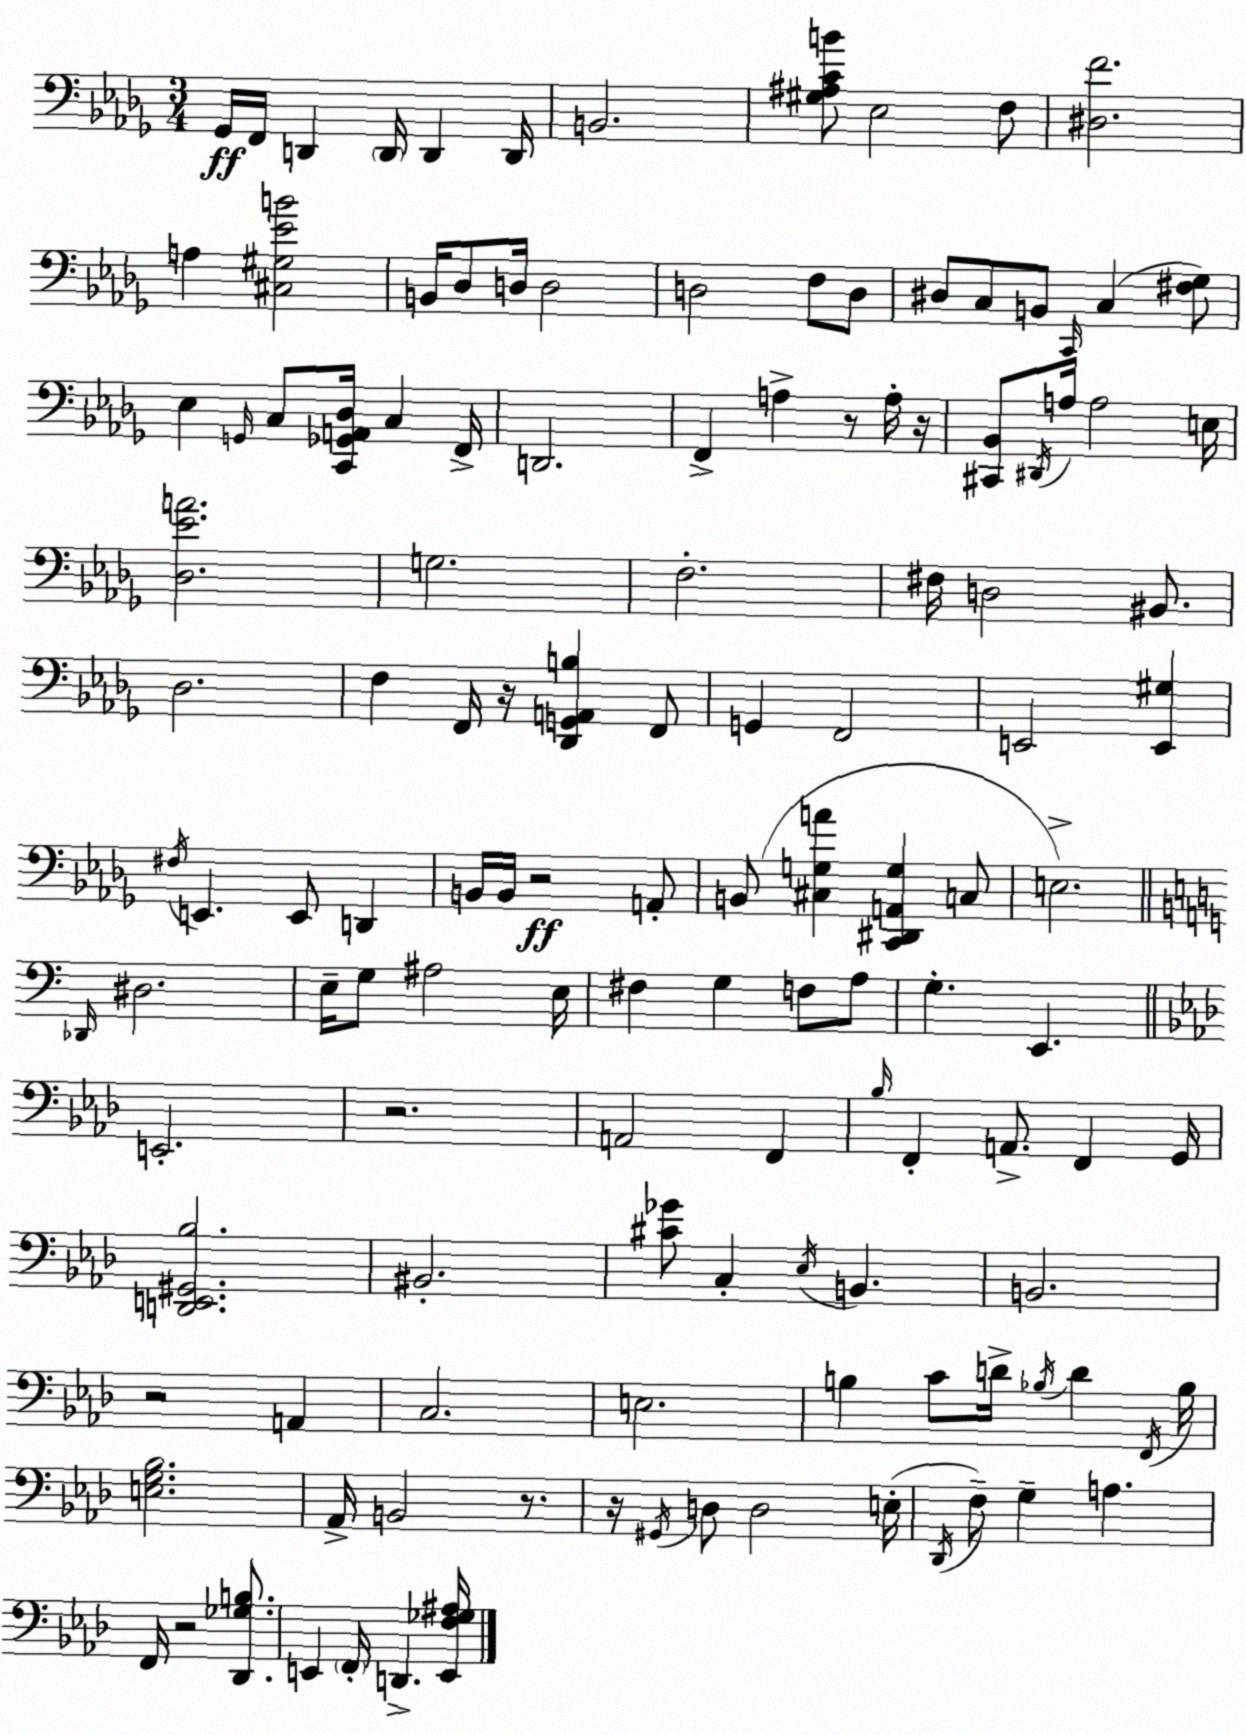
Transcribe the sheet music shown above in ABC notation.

X:1
T:
M:3/4
L:1/8
K:Bbm clef=bass
!ff!G,,/2 F,,/2 =D,,2 =D,,/2 =D,,2 =D,,/2 | =B,,6 | [^G,^A,C=B] E,4 F, | [^D,F]6 |
=A,2 [^C,^G,E=B]4 | =B,,/2 D, =D,/2 =D,4 | =D,4 F, =D, | ^D, C, =B,, {C,,/2} (C,2 [^F,G,]) |
E,2 {=G,,/2} C, [C,,_G,,=A,,D,]/2 C,2 !accent!F,,/2 | =D,,6 | !accent!F,,2 !accent!=A,2 z .=A,/2 z/2 | [^C,,B,,] {/^D,,/2} =A,/2 =A,4 =E,/2 |
[D,E=A]6 | =G,6 | .F,6 | ^F,/2 =D,4 ^B,,3/2 |
D,6 | F,2 F,,/2 z/2 [D,,=G,,=A,,=B,]2 F,, | =G,,2 F,,4 | =E,,4 [=E,,^G,]2 |
{/^F,/2} =E,,3 =E,, =D,,2 | =B,,/2 =B,,/2 !ff!z4 .=A,, | (=B,, [^C,=G,=A]2 [=C,,^D,,=A,,=G,]2 =C, | !accent!=E,6) ||
K:C clef=bass
{_D,,/2} ^D,6 | !tenuto!E,/2 G, ^A,4 E,/2 | ^F,2 G,2 =F, A, | .G,3 E,,3 ||
K:Ab clef=bass
.=E,,6 | z6 | =A,,4 F,,2 | {B,/2} .F,,2 !accent!=A,,3/2 F,,2 G,,/2 |
[=D,,=E,,^G,,B,]6 | .^B,,6 | [^C_G] .=C,2 {/E,/2} =B,,3 | =B,,6 |
z4 =A,,2 | C,6 | =E,6 | =B,2 C !accent!=D/2 {/_B,/2} =D2 {/F,,/2} _B,/2 |
[=E,G,B,]6 | !accent!A,,/2 =B,,4 z3/2 | z/2 {/^G,,/2} =D, =D,4 (.=E,/2 | {/D,,/2} !tenuto!F,) !tenuto!G,2 =A,3 |
F,,/2 z4 [D,,_G,=B,]3/2 | =E,,2 .F,,/2 !accent!=D,,3 [=E,,F,_G,^A,]/2 |]